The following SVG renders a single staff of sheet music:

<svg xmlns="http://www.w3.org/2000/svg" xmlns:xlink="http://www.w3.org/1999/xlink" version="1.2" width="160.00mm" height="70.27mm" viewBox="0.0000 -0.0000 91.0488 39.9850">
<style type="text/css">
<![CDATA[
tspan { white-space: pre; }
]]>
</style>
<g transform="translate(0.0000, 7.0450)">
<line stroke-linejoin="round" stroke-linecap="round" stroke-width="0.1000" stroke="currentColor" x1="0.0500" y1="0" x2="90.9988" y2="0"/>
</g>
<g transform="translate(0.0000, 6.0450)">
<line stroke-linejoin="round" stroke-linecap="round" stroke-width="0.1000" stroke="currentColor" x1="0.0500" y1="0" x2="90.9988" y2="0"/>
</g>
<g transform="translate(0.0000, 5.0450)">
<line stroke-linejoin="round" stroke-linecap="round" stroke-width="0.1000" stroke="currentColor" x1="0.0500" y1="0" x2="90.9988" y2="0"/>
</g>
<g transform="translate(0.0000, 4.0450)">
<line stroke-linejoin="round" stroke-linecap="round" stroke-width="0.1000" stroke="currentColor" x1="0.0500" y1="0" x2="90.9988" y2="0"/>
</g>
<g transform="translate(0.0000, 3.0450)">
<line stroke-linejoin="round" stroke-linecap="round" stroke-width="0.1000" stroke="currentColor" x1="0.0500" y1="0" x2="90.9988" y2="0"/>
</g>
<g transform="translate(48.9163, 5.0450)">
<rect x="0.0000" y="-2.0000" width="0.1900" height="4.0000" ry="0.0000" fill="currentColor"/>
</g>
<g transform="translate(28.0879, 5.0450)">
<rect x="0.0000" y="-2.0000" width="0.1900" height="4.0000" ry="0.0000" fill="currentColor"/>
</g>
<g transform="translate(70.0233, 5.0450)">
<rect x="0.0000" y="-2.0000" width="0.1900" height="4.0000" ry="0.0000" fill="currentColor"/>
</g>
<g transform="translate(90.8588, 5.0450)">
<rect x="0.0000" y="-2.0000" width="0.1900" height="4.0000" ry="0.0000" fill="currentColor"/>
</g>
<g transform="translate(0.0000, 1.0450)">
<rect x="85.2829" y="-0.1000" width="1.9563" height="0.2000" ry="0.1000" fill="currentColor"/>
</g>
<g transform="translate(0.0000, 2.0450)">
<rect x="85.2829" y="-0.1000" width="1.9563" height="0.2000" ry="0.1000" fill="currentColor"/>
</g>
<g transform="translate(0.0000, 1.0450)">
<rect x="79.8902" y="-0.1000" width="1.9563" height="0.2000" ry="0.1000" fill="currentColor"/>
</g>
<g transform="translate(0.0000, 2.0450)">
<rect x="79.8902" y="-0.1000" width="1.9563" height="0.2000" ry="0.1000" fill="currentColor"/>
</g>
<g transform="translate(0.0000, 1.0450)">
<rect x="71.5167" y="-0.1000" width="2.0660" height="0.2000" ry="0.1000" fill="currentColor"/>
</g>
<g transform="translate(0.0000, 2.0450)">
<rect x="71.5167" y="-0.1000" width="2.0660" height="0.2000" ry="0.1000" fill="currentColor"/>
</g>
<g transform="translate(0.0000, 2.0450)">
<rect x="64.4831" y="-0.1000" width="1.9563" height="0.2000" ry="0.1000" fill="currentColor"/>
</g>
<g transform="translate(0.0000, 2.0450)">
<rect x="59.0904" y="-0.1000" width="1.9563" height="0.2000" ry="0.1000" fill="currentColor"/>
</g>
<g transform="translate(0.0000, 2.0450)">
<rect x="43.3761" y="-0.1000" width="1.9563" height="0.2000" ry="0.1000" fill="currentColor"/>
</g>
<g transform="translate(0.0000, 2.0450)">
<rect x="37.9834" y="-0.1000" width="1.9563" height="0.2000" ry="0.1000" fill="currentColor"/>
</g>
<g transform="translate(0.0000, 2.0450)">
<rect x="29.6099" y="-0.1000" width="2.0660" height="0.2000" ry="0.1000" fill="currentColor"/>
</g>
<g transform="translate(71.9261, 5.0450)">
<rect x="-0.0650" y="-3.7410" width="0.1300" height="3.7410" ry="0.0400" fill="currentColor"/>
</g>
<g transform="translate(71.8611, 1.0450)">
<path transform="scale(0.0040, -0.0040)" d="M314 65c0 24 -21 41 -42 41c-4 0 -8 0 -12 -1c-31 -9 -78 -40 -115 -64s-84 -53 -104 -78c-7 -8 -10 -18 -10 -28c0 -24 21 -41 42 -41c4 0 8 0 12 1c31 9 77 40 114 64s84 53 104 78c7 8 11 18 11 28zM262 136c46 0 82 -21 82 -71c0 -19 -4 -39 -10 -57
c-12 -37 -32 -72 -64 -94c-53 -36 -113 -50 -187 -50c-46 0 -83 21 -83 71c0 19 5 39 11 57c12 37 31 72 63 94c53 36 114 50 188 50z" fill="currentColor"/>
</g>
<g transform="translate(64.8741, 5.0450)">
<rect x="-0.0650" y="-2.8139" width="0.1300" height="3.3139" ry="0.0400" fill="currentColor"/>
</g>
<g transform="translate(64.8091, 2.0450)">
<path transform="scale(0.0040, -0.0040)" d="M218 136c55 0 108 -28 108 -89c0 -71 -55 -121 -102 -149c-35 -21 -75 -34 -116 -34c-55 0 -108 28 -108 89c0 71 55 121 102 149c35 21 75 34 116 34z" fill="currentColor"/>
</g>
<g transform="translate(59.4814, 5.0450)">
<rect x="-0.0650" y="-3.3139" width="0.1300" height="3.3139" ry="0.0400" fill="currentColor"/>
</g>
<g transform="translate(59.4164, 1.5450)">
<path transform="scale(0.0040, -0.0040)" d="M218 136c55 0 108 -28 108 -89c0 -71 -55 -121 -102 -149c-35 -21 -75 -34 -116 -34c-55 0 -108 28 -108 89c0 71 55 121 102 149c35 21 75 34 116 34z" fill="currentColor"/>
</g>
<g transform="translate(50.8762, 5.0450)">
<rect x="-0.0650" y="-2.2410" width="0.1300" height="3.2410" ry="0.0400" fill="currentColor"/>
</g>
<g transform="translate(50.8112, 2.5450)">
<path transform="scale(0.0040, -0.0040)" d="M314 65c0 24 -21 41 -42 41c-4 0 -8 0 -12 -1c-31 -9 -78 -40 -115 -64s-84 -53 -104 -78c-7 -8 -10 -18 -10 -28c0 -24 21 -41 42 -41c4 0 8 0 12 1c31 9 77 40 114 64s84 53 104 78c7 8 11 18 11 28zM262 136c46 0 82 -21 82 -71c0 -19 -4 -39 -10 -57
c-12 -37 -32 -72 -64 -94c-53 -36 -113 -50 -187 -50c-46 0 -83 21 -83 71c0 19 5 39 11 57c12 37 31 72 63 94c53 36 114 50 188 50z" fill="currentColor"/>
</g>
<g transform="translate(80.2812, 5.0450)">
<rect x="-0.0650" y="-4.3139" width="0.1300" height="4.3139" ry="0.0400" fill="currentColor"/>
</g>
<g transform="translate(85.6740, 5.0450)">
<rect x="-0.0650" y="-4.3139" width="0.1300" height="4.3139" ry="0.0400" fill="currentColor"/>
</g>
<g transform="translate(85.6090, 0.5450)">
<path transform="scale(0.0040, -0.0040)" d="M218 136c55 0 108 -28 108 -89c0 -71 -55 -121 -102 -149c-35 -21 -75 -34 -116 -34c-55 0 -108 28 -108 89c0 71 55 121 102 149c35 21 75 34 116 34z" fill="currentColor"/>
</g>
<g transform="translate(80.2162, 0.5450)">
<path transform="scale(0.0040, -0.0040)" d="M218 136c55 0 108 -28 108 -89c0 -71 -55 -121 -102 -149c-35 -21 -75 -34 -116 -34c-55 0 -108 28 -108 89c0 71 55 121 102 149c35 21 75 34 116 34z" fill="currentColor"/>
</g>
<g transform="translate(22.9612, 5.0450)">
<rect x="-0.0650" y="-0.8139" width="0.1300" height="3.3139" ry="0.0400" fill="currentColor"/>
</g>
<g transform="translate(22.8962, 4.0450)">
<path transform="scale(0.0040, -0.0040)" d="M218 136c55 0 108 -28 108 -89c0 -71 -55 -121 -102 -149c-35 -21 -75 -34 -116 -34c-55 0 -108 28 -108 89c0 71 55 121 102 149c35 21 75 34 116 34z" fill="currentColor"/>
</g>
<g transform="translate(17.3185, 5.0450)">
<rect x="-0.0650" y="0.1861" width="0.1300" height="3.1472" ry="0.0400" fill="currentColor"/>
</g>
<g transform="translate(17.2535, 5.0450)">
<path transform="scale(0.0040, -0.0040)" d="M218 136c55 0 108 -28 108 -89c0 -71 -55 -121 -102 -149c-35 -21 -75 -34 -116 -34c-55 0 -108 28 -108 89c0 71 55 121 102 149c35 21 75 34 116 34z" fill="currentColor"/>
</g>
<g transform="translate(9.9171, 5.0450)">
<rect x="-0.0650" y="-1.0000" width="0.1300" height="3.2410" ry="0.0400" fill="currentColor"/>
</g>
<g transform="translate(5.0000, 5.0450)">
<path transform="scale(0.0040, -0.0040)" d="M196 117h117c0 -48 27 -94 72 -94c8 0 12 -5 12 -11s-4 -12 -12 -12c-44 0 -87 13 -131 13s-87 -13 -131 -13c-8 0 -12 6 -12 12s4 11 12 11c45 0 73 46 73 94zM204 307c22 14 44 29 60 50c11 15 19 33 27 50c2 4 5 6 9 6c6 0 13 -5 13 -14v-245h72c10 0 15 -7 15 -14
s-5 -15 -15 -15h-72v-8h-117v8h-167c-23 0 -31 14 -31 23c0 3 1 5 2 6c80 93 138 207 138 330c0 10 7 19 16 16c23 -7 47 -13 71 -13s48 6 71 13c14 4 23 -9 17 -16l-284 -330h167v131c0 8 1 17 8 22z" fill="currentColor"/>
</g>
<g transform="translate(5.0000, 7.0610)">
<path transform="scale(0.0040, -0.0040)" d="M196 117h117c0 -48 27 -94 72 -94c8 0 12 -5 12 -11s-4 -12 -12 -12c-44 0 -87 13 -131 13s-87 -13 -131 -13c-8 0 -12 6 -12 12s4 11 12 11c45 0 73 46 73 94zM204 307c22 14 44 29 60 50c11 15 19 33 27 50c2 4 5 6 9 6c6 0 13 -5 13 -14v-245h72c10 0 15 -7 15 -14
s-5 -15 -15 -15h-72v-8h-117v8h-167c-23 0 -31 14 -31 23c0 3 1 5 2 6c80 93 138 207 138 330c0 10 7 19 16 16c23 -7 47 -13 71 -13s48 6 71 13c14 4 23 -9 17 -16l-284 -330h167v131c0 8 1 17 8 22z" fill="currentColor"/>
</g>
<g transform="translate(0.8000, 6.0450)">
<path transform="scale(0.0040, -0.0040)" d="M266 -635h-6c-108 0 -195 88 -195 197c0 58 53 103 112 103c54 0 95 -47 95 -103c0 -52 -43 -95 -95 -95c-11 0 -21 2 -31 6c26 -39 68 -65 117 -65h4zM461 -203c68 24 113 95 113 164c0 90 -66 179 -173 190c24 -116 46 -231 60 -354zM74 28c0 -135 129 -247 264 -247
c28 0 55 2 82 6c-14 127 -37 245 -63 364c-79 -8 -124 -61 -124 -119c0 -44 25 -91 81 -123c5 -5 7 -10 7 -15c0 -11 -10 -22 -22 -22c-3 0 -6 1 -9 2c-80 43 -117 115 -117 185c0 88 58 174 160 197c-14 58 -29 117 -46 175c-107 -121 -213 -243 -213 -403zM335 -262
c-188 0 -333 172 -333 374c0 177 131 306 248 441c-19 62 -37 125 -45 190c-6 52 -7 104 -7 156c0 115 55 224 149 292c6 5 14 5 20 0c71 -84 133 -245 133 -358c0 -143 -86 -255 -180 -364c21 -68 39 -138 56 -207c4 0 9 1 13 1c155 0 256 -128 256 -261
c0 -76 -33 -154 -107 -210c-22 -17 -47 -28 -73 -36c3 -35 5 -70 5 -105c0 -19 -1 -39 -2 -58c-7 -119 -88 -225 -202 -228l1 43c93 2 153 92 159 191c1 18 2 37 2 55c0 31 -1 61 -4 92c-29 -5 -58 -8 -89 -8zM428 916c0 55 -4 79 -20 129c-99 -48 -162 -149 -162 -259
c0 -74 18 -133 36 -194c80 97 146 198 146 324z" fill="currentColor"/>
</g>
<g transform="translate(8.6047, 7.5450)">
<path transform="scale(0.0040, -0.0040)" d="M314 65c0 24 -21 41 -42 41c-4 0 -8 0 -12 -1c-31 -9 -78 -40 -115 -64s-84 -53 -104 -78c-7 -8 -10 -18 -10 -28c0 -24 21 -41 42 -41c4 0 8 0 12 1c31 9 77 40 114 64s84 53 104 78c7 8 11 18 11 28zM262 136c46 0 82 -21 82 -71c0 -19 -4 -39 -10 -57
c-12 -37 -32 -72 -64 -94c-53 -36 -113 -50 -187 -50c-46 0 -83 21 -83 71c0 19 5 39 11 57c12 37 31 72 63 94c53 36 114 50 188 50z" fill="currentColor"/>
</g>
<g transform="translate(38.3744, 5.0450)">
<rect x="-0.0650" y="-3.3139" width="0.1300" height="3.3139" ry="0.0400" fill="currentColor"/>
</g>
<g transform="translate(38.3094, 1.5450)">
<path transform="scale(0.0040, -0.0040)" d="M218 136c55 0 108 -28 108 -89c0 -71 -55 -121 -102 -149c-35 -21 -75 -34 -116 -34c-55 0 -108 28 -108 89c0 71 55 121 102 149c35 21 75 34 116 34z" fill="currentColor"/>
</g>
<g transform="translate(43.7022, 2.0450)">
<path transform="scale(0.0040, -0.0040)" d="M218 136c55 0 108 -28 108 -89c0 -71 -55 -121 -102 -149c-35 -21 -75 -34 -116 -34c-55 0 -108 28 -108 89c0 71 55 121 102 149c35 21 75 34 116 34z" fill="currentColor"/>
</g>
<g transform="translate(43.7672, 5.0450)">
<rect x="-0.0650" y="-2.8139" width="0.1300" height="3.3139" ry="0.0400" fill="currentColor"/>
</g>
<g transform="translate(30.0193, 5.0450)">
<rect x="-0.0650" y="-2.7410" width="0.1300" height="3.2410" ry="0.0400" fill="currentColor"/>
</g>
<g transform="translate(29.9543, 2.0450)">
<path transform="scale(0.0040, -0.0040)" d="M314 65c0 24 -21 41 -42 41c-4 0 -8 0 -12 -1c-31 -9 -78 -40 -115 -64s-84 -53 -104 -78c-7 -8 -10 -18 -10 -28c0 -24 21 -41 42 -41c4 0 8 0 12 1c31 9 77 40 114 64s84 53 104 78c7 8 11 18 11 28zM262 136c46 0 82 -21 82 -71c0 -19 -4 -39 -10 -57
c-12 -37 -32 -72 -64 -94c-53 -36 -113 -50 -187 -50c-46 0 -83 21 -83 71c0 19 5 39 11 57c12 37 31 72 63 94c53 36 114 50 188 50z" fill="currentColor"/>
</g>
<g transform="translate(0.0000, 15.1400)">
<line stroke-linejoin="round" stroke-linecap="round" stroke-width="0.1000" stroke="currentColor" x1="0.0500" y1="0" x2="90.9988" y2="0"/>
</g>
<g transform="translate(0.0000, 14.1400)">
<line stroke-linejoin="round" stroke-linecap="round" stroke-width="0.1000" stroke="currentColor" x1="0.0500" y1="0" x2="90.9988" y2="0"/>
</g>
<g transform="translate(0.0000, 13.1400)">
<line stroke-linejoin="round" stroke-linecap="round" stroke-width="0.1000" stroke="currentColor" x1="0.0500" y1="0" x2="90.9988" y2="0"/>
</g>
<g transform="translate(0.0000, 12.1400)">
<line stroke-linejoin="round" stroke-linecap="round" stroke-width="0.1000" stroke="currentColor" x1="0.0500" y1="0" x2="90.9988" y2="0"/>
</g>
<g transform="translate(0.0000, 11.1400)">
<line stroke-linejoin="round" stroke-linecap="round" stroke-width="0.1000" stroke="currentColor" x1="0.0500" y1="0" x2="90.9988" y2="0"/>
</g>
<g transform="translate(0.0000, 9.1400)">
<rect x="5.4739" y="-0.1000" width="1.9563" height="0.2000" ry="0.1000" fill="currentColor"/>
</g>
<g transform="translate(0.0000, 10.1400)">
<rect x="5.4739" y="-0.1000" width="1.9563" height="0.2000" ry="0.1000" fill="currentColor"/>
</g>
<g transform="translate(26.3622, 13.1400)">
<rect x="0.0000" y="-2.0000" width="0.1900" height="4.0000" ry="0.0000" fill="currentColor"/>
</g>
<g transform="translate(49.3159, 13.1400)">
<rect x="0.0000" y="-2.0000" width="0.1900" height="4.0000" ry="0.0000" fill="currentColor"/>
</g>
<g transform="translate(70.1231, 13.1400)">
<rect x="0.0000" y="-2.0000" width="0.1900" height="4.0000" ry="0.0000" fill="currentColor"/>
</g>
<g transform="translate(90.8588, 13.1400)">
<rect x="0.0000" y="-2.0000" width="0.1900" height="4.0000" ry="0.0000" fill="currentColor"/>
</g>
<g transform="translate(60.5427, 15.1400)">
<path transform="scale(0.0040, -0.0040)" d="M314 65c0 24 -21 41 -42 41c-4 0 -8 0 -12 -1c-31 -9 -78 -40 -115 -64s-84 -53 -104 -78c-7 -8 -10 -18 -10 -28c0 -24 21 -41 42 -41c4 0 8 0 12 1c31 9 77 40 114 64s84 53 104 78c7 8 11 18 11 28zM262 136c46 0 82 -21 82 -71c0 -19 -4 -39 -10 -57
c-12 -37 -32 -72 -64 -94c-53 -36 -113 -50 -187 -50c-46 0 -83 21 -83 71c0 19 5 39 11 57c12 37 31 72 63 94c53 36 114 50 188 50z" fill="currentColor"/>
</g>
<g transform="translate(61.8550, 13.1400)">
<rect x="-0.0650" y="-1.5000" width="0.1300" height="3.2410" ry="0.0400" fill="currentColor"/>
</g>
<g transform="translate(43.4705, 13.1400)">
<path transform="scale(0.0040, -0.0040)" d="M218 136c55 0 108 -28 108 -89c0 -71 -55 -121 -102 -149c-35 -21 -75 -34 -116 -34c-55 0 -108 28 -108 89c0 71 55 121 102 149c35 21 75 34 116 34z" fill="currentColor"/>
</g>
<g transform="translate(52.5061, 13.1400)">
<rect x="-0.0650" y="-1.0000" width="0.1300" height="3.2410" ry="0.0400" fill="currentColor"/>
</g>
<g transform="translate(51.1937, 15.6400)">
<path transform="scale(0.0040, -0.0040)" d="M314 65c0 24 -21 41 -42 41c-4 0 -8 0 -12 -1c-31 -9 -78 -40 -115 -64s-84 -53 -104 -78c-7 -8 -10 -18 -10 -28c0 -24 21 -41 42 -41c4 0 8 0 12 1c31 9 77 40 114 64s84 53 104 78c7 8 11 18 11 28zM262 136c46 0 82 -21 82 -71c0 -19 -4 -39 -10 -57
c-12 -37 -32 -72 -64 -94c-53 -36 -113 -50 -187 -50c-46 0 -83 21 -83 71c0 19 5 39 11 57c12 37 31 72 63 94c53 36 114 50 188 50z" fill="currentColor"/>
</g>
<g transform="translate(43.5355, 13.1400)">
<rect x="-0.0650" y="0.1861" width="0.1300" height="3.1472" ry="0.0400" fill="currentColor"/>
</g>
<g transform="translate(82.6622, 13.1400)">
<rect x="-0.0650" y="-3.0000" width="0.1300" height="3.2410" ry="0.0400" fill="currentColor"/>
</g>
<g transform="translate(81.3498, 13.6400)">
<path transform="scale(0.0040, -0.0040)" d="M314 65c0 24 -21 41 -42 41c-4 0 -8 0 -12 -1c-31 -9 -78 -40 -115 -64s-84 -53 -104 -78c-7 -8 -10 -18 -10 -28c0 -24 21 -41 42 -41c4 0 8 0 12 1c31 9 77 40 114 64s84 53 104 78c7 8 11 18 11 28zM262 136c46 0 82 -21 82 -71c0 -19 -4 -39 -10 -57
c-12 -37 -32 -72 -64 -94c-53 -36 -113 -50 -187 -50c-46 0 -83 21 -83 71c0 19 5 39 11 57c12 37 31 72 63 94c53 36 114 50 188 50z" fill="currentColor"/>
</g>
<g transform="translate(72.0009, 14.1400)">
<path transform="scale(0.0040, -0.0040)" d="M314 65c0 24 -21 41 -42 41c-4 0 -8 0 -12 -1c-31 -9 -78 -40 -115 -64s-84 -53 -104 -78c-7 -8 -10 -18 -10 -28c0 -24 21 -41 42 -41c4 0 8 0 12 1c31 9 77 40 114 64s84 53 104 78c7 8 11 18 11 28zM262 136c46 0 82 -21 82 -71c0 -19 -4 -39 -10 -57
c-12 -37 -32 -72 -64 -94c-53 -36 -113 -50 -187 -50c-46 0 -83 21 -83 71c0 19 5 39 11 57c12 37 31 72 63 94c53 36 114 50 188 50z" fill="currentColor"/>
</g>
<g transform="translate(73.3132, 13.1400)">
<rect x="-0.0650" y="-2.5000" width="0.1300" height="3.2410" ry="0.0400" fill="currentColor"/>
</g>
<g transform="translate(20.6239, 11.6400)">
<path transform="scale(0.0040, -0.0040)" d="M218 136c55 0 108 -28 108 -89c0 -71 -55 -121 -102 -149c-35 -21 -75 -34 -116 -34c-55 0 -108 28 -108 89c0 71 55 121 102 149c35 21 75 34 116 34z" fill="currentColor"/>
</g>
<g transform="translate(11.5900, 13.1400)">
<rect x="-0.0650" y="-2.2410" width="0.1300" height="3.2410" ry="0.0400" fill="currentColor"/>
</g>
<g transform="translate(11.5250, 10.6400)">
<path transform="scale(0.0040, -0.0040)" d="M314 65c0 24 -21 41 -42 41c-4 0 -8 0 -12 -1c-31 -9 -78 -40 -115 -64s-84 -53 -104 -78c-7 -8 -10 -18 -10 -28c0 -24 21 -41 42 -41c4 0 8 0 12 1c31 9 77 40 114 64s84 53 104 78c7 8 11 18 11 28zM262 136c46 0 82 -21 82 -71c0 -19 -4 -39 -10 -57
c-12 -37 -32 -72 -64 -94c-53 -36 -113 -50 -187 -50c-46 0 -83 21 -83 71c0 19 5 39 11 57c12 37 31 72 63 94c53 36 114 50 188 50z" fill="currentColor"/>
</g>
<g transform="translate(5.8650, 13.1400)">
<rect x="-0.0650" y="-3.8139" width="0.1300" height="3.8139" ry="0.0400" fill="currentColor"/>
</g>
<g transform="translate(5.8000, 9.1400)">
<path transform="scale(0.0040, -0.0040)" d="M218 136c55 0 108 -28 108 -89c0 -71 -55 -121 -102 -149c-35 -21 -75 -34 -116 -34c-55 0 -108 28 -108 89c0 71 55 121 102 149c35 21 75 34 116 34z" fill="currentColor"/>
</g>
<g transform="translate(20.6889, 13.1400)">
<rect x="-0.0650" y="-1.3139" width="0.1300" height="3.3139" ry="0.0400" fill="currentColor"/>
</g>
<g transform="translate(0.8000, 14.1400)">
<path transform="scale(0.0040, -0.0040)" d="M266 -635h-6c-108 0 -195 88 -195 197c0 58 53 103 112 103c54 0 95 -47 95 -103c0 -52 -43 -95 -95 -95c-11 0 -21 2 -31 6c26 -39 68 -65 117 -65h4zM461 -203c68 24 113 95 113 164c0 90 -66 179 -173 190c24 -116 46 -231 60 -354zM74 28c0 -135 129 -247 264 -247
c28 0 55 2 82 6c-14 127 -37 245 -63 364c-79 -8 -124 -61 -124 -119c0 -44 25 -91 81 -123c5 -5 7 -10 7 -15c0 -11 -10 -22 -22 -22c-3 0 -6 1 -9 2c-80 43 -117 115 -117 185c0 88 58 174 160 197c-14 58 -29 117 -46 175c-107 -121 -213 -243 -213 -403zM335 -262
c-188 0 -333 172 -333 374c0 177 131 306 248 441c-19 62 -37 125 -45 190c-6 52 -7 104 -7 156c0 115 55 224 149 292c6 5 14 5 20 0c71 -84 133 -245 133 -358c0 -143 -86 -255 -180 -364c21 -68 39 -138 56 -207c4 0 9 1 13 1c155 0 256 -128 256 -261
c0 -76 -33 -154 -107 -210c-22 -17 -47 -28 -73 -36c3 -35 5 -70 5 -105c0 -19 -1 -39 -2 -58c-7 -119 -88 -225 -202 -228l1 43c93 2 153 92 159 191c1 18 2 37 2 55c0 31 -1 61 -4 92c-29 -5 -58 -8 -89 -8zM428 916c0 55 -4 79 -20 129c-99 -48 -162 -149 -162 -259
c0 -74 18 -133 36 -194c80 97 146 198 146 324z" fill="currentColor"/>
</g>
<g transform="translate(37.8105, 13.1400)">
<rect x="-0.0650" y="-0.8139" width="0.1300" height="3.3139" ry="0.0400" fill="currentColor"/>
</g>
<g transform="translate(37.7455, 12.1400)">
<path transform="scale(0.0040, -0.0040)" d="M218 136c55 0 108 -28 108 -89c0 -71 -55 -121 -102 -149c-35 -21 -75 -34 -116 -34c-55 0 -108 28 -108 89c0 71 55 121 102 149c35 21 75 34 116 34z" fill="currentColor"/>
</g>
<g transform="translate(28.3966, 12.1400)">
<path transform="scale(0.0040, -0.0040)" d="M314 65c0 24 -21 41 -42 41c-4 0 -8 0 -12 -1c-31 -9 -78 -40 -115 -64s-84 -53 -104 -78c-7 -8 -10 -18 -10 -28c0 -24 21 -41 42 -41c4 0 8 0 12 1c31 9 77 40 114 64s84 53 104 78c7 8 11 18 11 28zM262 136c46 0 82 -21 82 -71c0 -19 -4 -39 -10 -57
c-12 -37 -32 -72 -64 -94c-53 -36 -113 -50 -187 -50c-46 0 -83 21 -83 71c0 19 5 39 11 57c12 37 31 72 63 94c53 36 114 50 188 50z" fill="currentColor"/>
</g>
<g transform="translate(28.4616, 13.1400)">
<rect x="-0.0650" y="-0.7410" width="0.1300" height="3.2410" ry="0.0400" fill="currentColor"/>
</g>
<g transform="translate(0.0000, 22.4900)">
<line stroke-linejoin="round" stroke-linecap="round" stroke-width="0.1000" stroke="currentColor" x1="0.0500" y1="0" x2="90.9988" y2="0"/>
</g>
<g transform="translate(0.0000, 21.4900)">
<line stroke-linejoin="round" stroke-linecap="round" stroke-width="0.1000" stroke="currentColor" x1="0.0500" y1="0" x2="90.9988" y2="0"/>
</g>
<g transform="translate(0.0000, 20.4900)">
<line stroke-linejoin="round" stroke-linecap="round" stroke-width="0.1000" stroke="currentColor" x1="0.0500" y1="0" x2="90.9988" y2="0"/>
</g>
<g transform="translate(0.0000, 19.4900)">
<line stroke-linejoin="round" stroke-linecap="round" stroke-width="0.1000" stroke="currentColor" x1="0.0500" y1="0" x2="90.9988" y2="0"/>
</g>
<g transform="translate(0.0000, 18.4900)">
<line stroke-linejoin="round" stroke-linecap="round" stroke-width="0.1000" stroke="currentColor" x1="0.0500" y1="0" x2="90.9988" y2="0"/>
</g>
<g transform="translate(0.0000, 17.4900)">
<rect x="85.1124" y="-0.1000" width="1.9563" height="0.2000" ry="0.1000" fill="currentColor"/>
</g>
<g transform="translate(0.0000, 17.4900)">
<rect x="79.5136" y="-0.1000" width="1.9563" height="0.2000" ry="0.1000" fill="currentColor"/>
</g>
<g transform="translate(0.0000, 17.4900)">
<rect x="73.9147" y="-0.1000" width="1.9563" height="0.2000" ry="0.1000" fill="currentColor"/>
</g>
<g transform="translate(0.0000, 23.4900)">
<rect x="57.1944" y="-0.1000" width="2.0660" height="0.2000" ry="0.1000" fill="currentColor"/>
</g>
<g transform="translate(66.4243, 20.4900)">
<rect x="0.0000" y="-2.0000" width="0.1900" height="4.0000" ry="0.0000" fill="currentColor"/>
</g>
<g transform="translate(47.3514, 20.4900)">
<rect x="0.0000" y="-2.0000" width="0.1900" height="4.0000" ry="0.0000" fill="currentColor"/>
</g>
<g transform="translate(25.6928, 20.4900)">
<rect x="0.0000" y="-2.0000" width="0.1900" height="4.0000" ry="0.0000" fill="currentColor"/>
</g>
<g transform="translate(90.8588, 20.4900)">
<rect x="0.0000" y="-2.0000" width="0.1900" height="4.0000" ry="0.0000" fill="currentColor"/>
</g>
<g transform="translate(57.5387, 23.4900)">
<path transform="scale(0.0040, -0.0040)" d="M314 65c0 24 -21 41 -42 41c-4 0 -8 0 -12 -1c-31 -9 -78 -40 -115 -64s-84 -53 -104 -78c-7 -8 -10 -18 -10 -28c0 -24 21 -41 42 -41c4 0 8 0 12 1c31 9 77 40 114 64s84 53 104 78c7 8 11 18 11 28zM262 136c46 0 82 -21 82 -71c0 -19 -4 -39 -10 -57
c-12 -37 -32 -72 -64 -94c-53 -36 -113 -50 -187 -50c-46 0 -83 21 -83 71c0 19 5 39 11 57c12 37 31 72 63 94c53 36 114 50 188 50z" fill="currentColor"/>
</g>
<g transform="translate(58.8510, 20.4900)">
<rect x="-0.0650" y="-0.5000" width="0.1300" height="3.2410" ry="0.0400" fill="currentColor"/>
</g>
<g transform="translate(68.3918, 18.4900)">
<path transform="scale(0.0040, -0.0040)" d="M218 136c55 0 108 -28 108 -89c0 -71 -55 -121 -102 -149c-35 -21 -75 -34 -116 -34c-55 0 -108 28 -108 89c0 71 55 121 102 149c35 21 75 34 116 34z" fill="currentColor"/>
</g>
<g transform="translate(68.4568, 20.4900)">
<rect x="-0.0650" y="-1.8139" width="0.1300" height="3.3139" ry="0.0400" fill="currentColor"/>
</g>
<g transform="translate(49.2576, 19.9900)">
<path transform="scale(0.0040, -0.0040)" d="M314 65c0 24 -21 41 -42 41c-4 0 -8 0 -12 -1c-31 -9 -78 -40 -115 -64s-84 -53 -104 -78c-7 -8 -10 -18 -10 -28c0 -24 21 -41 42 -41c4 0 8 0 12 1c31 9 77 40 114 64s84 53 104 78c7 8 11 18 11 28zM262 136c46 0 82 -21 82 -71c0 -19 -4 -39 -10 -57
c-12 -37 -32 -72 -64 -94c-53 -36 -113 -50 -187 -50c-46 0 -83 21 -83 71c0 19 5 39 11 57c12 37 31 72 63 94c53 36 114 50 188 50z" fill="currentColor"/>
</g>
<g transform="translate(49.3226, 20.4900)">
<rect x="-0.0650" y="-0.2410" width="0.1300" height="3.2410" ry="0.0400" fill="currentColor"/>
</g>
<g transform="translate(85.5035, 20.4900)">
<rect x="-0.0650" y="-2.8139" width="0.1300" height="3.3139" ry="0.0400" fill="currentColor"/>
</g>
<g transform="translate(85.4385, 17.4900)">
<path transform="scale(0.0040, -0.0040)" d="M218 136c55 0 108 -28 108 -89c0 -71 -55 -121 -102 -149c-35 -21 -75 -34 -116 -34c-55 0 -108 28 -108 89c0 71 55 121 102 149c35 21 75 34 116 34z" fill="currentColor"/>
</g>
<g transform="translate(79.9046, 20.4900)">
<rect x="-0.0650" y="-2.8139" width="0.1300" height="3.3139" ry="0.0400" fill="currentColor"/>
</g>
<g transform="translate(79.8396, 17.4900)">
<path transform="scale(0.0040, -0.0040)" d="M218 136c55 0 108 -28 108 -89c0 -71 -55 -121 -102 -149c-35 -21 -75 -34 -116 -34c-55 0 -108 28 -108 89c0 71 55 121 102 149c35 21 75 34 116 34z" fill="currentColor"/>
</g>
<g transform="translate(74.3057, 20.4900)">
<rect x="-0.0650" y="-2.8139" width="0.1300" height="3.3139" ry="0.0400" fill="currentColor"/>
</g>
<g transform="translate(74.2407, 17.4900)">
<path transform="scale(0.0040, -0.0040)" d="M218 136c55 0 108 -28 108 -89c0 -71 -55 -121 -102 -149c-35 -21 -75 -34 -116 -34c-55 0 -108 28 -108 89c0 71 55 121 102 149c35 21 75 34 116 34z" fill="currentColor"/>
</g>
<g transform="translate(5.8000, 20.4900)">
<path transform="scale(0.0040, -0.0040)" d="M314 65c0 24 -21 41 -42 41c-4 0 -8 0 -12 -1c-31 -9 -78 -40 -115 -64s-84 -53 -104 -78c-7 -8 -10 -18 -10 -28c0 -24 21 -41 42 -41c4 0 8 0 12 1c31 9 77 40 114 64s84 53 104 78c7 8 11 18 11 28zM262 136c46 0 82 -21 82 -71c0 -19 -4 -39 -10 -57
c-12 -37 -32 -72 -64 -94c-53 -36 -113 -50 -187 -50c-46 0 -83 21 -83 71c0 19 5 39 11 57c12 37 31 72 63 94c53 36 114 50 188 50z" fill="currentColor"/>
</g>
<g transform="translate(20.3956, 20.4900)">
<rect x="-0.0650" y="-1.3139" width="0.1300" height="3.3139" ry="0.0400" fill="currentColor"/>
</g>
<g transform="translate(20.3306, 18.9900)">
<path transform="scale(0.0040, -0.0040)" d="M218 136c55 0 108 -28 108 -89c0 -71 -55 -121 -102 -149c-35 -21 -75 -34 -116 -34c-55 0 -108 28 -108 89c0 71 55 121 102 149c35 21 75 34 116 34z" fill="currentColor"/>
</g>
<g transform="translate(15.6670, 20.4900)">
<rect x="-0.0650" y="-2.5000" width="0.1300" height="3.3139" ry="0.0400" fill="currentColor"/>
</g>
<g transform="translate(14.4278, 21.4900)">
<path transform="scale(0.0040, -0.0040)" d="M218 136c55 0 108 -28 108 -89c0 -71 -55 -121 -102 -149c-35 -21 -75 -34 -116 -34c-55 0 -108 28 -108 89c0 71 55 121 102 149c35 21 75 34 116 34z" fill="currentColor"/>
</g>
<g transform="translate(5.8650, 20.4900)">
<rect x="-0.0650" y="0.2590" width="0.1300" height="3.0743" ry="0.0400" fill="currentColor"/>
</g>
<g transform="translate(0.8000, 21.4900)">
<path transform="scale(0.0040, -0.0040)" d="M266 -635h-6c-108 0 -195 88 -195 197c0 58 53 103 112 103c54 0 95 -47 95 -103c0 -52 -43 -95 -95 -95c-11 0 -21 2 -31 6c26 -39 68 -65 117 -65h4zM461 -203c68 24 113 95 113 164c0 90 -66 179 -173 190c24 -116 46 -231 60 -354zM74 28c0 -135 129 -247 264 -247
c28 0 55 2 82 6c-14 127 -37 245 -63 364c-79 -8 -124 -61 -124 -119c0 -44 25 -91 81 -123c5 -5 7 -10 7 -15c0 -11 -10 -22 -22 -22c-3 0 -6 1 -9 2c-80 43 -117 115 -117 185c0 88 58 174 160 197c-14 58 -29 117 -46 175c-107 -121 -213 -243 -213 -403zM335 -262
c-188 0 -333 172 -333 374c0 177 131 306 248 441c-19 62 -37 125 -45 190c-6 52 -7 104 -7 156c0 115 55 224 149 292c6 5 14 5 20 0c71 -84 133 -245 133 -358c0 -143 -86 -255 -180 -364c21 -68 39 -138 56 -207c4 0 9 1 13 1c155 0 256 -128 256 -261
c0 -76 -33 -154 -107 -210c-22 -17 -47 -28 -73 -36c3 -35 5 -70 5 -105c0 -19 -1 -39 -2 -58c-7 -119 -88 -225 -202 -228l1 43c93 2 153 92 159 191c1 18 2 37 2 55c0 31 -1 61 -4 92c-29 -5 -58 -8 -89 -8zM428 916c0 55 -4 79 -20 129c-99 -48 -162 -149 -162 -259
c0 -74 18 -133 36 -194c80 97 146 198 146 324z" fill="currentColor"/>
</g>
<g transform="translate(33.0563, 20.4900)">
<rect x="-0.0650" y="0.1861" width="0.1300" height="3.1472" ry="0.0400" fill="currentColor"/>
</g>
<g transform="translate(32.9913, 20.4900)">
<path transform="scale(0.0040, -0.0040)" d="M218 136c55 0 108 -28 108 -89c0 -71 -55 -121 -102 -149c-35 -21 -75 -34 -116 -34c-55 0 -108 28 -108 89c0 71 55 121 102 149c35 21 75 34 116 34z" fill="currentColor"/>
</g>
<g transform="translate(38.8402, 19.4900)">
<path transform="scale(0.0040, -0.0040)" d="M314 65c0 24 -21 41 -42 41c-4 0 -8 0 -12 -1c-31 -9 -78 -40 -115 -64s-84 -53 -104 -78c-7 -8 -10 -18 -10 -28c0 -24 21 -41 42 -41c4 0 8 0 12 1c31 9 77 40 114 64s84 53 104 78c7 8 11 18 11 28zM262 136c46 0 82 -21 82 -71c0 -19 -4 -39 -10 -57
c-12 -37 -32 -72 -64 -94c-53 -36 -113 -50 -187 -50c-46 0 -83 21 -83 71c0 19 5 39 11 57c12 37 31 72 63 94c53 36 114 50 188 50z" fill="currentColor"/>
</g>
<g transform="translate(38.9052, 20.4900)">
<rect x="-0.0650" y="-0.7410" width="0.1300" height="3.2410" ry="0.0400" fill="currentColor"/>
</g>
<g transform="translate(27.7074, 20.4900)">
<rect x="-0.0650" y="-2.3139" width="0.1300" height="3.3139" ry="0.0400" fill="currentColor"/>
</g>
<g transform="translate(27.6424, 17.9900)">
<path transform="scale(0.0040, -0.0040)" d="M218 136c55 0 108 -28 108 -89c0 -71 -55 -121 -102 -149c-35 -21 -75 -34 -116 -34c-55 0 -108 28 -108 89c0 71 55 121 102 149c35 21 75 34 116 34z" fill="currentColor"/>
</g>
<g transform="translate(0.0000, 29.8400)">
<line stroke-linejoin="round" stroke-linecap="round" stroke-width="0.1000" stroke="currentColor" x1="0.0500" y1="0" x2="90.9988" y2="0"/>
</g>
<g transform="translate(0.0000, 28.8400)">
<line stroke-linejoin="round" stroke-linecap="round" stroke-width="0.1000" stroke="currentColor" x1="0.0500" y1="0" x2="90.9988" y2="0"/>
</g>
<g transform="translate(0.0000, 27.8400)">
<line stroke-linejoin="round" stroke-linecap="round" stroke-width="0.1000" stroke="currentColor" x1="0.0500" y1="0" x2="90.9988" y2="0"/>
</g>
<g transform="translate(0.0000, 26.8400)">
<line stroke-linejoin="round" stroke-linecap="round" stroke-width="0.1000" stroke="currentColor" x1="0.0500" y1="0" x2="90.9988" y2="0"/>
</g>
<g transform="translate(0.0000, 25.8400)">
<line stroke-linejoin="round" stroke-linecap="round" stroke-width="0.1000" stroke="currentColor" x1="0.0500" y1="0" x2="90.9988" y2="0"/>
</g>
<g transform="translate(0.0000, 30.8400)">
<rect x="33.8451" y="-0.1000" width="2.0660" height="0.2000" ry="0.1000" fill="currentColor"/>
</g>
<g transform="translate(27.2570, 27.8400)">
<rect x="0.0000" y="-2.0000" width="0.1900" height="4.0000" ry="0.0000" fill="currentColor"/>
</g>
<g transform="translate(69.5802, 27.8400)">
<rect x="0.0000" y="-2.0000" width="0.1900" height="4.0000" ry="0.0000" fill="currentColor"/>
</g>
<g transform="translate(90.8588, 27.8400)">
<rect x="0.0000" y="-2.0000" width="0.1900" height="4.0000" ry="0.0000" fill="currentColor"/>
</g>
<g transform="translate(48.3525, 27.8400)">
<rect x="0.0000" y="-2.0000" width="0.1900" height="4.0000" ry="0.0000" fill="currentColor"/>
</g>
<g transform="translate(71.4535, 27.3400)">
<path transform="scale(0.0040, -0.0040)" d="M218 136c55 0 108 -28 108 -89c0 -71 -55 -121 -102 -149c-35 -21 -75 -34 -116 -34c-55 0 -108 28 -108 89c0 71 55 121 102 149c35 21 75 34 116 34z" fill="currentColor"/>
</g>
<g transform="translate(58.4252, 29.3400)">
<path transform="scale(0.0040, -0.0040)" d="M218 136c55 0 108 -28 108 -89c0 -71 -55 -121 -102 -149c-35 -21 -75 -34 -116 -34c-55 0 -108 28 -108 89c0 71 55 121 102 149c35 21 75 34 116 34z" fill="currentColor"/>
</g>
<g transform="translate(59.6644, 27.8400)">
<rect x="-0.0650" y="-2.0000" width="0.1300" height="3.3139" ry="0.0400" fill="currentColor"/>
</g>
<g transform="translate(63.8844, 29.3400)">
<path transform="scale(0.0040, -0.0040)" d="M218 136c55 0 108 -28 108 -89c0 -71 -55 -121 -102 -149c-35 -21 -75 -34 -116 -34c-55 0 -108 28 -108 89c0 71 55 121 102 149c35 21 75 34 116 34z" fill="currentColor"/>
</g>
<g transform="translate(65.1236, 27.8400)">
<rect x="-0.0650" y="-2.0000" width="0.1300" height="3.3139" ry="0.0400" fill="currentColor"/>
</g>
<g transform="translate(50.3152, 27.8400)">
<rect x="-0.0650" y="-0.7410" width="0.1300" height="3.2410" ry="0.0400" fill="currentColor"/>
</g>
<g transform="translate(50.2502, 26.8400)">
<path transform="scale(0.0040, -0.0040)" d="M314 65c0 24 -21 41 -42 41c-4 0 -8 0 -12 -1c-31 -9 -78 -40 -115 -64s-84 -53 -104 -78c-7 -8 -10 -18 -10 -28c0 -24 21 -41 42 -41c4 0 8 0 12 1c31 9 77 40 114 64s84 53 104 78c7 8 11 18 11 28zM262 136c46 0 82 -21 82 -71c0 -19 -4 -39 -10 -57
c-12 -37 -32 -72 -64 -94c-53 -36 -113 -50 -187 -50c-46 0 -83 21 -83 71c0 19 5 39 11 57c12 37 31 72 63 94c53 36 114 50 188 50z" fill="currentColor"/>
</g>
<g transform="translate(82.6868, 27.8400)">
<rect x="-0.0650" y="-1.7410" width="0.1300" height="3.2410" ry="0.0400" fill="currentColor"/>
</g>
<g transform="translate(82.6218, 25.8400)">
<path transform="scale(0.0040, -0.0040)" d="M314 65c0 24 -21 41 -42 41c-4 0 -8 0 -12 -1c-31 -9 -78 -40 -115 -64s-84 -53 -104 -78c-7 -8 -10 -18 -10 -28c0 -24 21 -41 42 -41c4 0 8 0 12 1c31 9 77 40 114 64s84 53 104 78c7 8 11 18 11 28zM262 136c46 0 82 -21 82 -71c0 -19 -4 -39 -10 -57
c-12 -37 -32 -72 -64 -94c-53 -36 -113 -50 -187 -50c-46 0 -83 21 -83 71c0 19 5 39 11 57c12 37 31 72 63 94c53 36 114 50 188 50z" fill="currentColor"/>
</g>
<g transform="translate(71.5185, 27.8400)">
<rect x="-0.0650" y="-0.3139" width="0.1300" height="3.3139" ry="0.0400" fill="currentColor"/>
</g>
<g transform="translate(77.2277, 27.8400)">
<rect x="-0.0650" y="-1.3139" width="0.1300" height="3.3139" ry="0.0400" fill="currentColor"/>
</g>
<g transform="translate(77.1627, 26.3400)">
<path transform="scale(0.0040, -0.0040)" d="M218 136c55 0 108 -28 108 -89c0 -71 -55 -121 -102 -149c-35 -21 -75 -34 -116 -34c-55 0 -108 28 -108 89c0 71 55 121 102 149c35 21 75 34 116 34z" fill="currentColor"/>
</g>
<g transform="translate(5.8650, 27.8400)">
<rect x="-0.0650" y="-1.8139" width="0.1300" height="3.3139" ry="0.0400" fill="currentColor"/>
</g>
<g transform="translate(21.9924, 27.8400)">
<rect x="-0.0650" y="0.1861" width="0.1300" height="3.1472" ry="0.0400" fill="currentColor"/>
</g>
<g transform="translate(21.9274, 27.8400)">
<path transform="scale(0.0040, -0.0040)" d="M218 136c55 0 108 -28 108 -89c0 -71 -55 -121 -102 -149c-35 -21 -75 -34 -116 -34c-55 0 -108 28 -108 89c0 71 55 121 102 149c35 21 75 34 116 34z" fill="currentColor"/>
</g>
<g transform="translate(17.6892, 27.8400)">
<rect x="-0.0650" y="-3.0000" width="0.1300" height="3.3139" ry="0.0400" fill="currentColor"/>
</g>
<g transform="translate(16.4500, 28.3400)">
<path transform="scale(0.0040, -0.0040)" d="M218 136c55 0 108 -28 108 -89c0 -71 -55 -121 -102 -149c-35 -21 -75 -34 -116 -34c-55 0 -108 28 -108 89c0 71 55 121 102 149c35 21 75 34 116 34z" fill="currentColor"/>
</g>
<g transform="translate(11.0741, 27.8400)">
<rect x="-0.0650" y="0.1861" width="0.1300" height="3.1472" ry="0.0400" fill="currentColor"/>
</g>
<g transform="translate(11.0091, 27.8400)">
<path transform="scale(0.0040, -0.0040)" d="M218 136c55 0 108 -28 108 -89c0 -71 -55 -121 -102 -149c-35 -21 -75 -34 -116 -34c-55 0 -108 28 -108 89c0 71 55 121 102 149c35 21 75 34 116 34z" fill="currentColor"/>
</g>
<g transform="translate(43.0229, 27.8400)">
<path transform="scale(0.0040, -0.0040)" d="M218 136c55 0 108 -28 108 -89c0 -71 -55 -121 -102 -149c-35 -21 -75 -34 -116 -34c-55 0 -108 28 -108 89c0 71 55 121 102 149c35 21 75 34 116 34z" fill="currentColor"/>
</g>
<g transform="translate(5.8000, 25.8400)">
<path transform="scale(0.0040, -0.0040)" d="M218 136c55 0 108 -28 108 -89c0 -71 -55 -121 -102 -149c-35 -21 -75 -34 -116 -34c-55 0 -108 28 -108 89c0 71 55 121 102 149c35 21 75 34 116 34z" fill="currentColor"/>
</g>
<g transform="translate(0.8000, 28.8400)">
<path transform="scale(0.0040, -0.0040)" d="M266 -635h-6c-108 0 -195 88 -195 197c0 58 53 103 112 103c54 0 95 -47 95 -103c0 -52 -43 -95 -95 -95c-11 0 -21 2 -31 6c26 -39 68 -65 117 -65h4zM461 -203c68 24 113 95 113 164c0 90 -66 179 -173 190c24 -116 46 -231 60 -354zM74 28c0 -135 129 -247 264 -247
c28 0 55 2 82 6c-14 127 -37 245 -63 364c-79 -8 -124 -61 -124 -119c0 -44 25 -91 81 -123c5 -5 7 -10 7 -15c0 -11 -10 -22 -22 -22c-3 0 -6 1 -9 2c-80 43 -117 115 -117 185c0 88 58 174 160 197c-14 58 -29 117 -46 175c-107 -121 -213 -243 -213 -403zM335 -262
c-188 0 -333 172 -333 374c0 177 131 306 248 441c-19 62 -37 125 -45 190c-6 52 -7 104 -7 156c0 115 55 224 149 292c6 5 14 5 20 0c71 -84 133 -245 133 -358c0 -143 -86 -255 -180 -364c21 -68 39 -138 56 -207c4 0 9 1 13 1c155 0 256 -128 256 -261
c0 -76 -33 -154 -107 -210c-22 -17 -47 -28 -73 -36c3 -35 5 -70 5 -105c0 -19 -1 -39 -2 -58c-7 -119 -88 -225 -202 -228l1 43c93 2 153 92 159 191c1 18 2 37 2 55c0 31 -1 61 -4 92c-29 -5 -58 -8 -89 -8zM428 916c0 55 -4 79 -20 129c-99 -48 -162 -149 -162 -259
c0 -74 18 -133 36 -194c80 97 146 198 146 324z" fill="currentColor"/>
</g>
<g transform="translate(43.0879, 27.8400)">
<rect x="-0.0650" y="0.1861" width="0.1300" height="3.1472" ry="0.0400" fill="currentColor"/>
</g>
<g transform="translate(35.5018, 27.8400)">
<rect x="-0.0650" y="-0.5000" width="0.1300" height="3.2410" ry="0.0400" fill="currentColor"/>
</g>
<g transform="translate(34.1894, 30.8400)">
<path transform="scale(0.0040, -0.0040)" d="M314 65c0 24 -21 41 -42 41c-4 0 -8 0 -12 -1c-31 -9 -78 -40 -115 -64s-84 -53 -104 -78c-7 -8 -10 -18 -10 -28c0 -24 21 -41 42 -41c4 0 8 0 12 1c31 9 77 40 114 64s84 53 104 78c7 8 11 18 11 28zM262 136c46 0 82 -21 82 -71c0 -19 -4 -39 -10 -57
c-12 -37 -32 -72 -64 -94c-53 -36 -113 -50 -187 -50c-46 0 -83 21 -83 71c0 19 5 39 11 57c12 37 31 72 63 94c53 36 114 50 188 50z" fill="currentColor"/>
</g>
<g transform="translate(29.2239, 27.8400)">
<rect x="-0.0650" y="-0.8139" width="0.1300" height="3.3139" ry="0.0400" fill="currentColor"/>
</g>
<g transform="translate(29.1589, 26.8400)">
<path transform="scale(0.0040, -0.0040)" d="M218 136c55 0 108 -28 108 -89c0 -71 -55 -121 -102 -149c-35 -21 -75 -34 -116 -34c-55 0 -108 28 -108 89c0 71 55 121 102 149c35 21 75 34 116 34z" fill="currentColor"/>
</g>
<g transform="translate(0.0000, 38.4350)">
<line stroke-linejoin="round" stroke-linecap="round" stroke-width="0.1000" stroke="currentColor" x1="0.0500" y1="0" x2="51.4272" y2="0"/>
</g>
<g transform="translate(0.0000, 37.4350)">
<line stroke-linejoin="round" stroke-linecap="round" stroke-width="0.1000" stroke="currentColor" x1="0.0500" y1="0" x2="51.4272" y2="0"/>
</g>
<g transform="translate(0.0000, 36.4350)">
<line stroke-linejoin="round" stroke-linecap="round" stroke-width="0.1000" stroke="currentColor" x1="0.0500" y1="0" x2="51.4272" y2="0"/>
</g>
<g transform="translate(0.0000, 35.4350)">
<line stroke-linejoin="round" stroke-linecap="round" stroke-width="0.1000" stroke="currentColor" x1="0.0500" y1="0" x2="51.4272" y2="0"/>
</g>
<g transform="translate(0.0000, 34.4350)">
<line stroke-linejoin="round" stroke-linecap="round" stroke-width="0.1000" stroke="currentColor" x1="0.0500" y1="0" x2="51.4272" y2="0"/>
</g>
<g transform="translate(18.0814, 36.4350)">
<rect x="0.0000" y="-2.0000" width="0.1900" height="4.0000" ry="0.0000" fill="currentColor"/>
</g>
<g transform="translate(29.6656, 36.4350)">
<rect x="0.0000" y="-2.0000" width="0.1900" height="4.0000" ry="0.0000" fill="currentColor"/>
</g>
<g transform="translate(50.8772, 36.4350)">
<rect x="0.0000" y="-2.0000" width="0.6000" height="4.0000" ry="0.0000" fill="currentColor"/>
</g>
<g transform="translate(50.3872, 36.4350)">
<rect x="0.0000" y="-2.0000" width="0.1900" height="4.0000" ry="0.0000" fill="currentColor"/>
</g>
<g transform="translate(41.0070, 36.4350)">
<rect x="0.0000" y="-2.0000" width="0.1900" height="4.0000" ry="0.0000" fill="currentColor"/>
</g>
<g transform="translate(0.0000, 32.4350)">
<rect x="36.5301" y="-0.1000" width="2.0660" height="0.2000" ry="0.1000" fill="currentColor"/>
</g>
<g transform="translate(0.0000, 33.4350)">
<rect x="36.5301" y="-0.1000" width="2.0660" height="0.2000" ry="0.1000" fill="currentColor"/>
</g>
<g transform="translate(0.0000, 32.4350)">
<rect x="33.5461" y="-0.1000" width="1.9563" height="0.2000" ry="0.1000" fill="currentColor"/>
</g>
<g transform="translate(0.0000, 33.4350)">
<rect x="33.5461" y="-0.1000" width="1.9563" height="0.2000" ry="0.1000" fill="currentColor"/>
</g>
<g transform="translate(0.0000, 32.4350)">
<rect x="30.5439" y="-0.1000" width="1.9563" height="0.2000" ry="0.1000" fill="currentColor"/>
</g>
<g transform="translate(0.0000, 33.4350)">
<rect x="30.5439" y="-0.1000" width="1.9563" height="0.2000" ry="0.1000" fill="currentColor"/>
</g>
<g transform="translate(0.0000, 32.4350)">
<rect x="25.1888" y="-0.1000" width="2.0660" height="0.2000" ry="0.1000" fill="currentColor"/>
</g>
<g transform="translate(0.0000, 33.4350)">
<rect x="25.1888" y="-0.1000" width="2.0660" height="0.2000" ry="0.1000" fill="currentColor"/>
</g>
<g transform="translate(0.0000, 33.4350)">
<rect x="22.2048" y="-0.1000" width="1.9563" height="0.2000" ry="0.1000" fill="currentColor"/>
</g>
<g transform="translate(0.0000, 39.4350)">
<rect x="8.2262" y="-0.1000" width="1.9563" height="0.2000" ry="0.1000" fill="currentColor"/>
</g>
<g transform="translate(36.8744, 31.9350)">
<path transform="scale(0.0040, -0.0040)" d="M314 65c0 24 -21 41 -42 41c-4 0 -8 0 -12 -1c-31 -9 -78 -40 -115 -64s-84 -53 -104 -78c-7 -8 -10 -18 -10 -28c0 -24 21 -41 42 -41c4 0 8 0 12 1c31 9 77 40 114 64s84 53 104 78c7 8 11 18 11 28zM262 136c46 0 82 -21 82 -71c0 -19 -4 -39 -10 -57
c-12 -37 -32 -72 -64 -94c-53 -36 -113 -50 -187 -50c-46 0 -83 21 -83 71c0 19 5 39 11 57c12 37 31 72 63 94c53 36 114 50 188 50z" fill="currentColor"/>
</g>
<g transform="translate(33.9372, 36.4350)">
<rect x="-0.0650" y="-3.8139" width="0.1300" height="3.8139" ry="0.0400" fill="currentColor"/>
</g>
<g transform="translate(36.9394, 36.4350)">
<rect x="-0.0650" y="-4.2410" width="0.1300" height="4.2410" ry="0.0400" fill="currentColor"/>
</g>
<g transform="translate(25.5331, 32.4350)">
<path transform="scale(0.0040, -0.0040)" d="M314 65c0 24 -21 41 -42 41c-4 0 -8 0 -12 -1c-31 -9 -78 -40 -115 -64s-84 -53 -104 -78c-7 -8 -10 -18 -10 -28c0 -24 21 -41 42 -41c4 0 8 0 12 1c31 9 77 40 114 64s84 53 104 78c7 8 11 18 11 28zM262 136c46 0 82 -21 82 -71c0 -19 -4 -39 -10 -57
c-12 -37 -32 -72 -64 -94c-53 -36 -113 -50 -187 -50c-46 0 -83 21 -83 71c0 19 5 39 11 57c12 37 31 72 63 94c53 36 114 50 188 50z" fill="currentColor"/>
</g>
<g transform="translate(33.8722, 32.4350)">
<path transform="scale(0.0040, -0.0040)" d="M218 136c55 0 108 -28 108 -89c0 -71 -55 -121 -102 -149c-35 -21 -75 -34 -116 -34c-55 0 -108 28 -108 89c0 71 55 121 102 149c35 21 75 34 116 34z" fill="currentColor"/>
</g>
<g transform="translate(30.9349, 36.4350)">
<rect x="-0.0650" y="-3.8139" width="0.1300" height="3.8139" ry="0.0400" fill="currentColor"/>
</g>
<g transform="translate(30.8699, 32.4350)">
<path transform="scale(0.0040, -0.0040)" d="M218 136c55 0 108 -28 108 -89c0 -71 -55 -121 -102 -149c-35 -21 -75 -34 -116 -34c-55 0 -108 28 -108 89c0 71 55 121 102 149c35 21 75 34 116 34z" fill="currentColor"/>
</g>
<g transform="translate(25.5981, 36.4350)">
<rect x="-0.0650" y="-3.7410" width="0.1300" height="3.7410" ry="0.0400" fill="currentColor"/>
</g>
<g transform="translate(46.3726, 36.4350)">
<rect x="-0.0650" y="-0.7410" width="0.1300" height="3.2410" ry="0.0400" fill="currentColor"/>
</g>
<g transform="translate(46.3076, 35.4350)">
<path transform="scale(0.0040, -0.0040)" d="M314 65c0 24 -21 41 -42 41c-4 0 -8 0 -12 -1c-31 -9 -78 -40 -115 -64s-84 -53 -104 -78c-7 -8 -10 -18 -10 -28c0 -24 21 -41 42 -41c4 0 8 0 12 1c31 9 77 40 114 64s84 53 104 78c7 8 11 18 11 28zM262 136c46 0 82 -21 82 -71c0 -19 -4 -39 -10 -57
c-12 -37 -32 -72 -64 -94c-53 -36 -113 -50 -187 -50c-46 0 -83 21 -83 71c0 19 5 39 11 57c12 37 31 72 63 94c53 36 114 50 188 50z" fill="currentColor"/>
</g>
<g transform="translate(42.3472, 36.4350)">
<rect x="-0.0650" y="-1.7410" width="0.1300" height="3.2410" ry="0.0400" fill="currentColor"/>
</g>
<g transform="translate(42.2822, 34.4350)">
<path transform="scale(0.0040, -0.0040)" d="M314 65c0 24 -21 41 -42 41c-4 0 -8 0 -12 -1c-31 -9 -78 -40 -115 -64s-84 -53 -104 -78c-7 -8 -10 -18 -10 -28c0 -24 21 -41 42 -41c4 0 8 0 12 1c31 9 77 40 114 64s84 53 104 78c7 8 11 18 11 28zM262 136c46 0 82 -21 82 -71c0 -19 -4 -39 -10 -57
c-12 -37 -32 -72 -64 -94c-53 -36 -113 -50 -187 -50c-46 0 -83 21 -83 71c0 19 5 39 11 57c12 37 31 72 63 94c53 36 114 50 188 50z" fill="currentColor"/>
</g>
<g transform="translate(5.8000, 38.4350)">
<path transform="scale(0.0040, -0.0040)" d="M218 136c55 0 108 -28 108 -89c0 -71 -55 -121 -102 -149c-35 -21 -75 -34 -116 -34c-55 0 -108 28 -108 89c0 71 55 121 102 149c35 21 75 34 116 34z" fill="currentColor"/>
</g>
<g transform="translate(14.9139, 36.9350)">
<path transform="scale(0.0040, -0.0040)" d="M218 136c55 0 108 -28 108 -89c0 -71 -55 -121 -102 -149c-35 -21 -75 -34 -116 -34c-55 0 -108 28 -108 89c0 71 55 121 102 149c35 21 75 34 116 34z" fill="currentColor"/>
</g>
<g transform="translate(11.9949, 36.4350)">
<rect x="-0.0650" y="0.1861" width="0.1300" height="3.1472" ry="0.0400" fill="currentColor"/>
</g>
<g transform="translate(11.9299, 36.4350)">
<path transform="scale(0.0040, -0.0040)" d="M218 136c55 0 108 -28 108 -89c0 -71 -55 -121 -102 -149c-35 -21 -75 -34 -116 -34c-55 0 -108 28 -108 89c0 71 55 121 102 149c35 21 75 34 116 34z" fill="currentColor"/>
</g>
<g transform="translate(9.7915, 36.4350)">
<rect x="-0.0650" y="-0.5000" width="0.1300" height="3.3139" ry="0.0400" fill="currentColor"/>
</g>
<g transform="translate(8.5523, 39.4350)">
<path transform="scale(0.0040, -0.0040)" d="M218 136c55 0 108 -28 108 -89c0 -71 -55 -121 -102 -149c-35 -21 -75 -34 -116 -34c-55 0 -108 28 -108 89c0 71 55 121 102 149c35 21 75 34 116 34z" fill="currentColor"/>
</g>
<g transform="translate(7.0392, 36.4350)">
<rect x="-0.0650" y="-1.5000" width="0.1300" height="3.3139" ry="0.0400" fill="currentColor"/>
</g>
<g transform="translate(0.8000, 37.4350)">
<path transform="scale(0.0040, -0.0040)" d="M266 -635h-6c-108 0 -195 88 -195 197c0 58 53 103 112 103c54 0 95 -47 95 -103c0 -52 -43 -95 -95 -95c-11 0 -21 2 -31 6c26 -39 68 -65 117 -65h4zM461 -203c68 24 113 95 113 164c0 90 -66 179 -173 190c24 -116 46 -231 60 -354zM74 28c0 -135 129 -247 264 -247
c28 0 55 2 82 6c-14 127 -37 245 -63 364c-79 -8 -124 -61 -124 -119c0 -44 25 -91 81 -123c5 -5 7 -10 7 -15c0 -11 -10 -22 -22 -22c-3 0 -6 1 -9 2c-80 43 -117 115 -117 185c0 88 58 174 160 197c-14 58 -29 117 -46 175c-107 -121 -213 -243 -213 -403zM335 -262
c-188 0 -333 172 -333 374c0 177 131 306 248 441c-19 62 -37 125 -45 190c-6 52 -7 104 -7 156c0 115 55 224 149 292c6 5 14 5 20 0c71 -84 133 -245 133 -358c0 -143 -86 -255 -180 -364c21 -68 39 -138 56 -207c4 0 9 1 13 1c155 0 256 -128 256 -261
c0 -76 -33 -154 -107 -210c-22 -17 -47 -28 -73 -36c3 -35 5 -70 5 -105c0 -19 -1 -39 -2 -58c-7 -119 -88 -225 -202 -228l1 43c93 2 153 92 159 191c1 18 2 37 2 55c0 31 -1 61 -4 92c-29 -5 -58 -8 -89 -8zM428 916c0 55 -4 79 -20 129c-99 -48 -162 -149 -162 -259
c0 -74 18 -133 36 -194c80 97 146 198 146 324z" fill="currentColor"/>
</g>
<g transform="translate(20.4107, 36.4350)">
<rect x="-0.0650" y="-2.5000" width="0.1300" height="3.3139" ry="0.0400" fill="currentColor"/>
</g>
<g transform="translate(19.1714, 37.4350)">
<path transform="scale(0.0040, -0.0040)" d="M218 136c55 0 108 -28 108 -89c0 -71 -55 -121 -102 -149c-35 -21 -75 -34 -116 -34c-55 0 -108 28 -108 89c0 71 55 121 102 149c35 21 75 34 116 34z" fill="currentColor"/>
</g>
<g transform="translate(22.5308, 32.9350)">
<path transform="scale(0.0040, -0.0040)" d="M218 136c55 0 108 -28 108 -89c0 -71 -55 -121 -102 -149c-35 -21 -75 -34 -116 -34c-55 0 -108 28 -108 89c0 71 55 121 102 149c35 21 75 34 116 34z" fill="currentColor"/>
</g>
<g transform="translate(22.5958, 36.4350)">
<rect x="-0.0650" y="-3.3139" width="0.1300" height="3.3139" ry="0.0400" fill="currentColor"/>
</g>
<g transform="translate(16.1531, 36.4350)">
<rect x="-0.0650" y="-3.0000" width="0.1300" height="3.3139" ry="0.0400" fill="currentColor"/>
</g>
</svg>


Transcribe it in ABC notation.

X:1
T:
M:4/4
L:1/8
K:C
D4 B2 d2 | a4 b2 a2 | g4 b2 a2 | c'4 d'2 d'2 |
c'2 g4 e2 | d4 d2 B2 | D4 E4 | G4 A4 |
B4 G2 e2 | g2 B2 d4 | c4 C4 | f2 a2 a2 a2 |
f2 B2 A2 B2 | d2 C4 B2 | d4 F2 F2 | c2 e2 f4 |
E2 C2 B2 A2 | G2 b2 c'4 | c'2 c'2 d'4 | f4 d4 |]